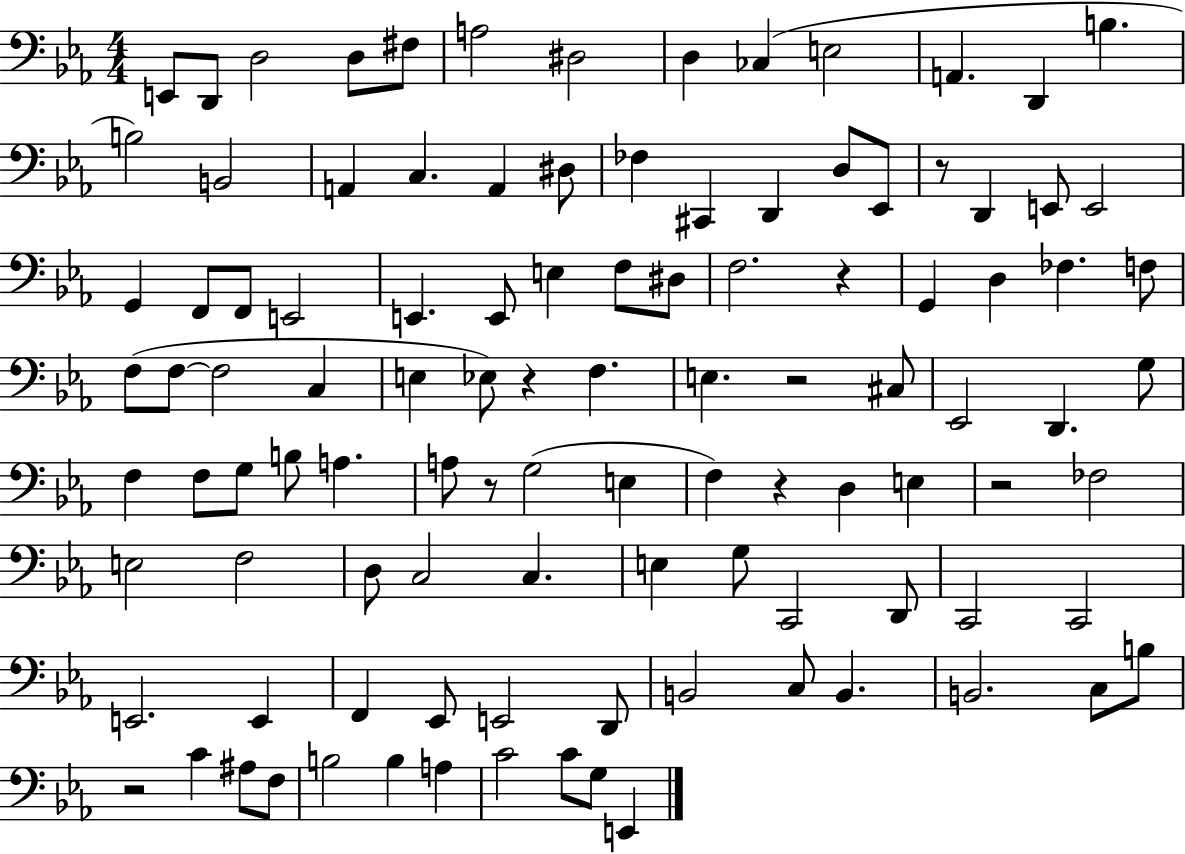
E2/e D2/e D3/h D3/e F#3/e A3/h D#3/h D3/q Cb3/q E3/h A2/q. D2/q B3/q. B3/h B2/h A2/q C3/q. A2/q D#3/e Fb3/q C#2/q D2/q D3/e Eb2/e R/e D2/q E2/e E2/h G2/q F2/e F2/e E2/h E2/q. E2/e E3/q F3/e D#3/e F3/h. R/q G2/q D3/q Fb3/q. F3/e F3/e F3/e F3/h C3/q E3/q Eb3/e R/q F3/q. E3/q. R/h C#3/e Eb2/h D2/q. G3/e F3/q F3/e G3/e B3/e A3/q. A3/e R/e G3/h E3/q F3/q R/q D3/q E3/q R/h Fb3/h E3/h F3/h D3/e C3/h C3/q. E3/q G3/e C2/h D2/e C2/h C2/h E2/h. E2/q F2/q Eb2/e E2/h D2/e B2/h C3/e B2/q. B2/h. C3/e B3/e R/h C4/q A#3/e F3/e B3/h B3/q A3/q C4/h C4/e G3/e E2/q